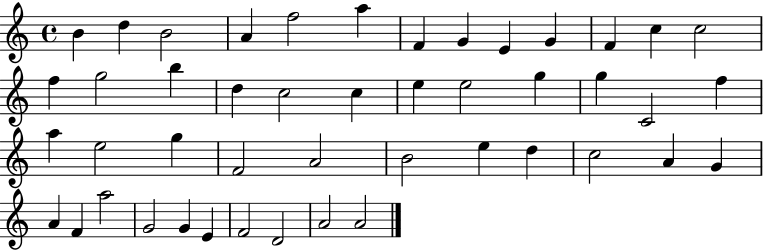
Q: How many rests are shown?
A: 0